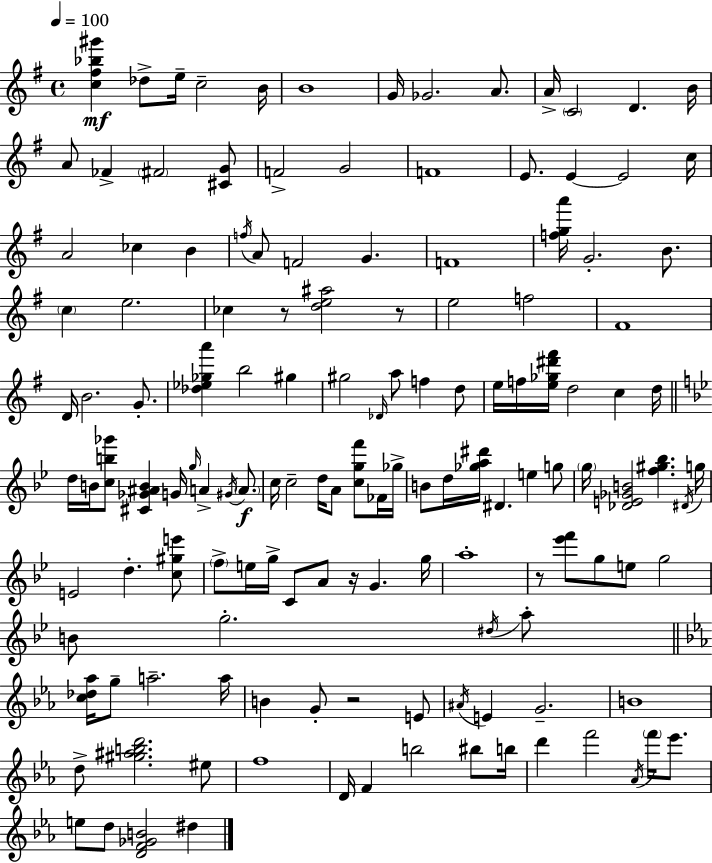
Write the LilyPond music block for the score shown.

{
  \clef treble
  \time 4/4
  \defaultTimeSignature
  \key g \major
  \tempo 4 = 100
  <c'' fis'' bes'' gis'''>4\mf des''8-> e''16-- c''2-- b'16 | b'1 | g'16 ges'2. a'8. | a'16-> \parenthesize c'2 d'4. b'16 | \break a'8 fes'4-> \parenthesize fis'2 <cis' g'>8 | f'2-> g'2 | f'1 | e'8. e'4~ e'2 c''16 | \break a'2 ces''4 b'4 | \acciaccatura { f''16 } a'8 f'2 g'4. | f'1 | <f'' g'' a'''>16 g'2.-. b'8. | \break \parenthesize c''4 e''2. | ces''4 r8 <d'' e'' ais''>2 r8 | e''2 f''2 | fis'1 | \break d'16 b'2. g'8.-. | <des'' ees'' ges'' a'''>4 b''2 gis''4 | gis''2 \grace { des'16 } a''8 f''4 d''8 | e''16 f''16 <e'' ges'' dis''' fis'''>16 d''2 c''4 d''16 | \break \bar "||" \break \key bes \major d''16 b'16 <c'' b'' ges'''>8 <cis' ges' ais' b'>4 g'16 \grace { g''16 } a'4-> \acciaccatura { gis'16 } \parenthesize a'8.\f | c''16 c''2-- d''16 a'8 <c'' g'' f'''>8 fes'16 ges''16-> | b'8 d''16 <ges'' a'' dis'''>16 dis'4. e''4 g''8 | \parenthesize g''16 <des' e' ges' b'>2 <f'' gis'' bes''>4. \acciaccatura { dis'16 } g''16 | \break e'2 d''4.-. <c'' gis'' e'''>8 | \parenthesize f''8-> e''16 g''16-> c'8 a'8 r16 g'4. g''16 | a''1-. | r8 <ees''' f'''>8 g''8 e''8 g''2 | \break b'8 g''2.-. \acciaccatura { dis''16 } a''8-. | \bar "||" \break \key c \minor <c'' des'' aes''>16 g''8-- a''2.-- a''16 | b'4 g'8-. r2 e'8 | \acciaccatura { ais'16 } e'4 g'2.-- | b'1 | \break d''8-> <gis'' ais'' b'' d'''>2. eis''8 | f''1 | d'16 f'4 b''2 bis''8 b''16 | d'''4 f'''2 \acciaccatura { aes'16 } \parenthesize f'''16 ees'''8. | \break e''8 d''8 <d' f' ges' b'>2 dis''4 | \bar "|."
}